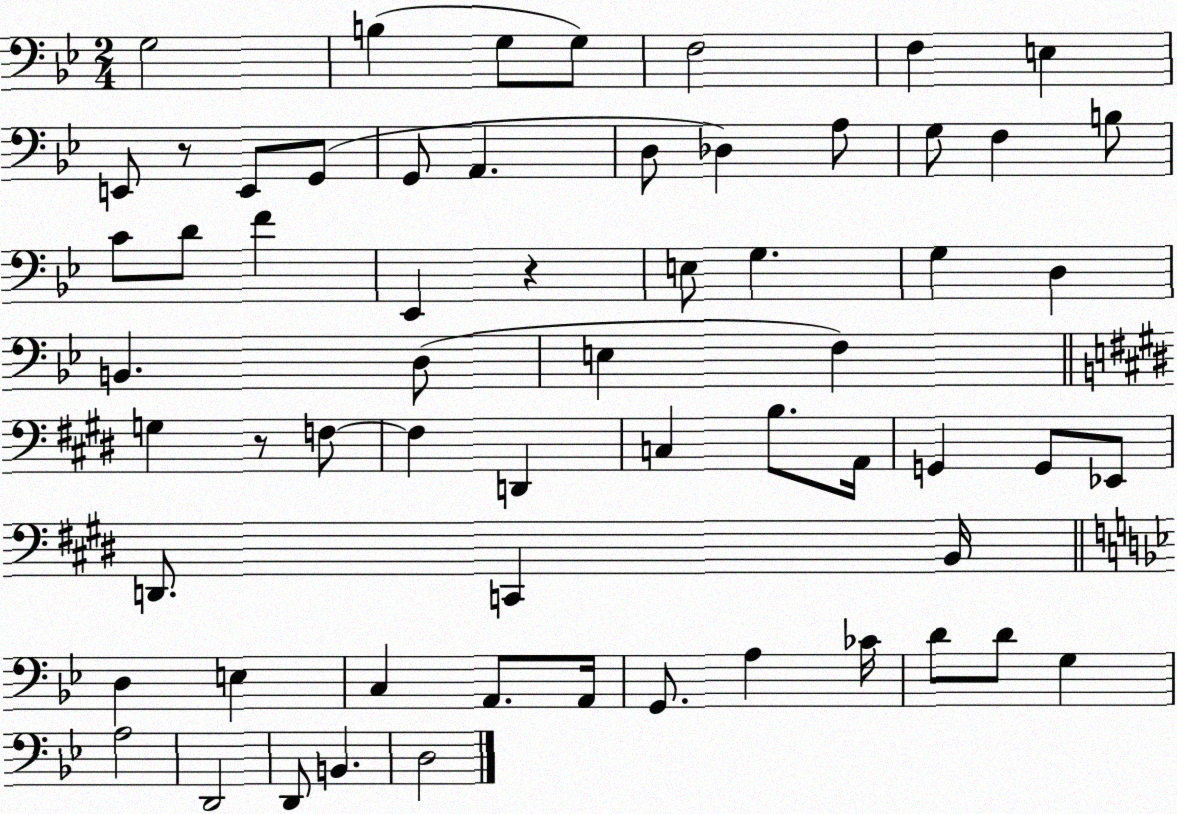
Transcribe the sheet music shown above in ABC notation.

X:1
T:
M:2/4
L:1/8
K:Bb clef=bass
G,4 | (=B,2 G, G,) | F,4 | F,2 =E,2 |
=E,, z =E,, (G,, | G,, A,,3 | D, _D,2) A, | G, F,2 =B, |
C D F2 | E,,2 z2 | =E, G,3 | G,2 D,2 |
=B,,3 (D, | =E,2 F,2) ||
K:E clef=bass
=G,2 z =F,- | =F,2 =D,,2 | =C,2 B,3/2 A,,/2 | =G,,2 =G,, _E,, |
=D,,3/2 =C,,2 B,,/2 ||
K:Bb clef=bass
D,2 =E,2 | C,2 A,,3/2 A,,/2 | G,,3/2 A,2 _C/2 | D D G,2 |
A,4 | D,,4 | D,, =B,,3 | D,4 |]